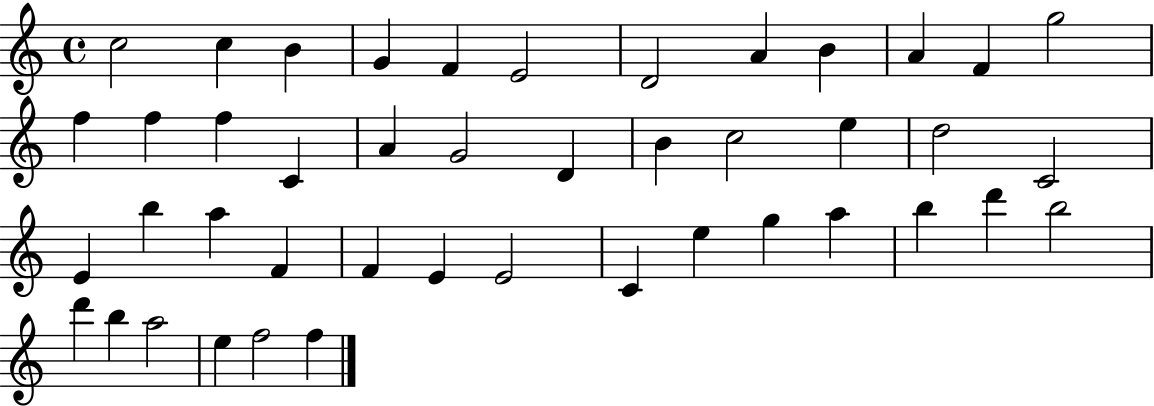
{
  \clef treble
  \time 4/4
  \defaultTimeSignature
  \key c \major
  c''2 c''4 b'4 | g'4 f'4 e'2 | d'2 a'4 b'4 | a'4 f'4 g''2 | \break f''4 f''4 f''4 c'4 | a'4 g'2 d'4 | b'4 c''2 e''4 | d''2 c'2 | \break e'4 b''4 a''4 f'4 | f'4 e'4 e'2 | c'4 e''4 g''4 a''4 | b''4 d'''4 b''2 | \break d'''4 b''4 a''2 | e''4 f''2 f''4 | \bar "|."
}